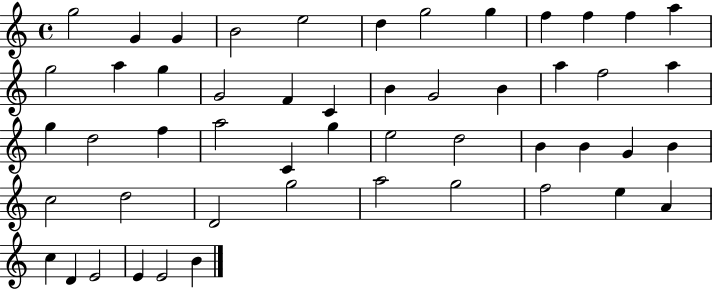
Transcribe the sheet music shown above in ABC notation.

X:1
T:
M:C
L:1/8
K:C
g4 G2 G2 | B4 e4 | d2 g4 g2 | f2 f2 f2 a2 |
g4 a2 g2 | G4 F2 C2 | B2 G4 B2 | a2 f4 a2 |
g2 d4 f2 | a4 C2 g2 | e4 d4 | B2 B2 G2 B2 |
c4 d4 | D4 g4 | a4 g4 | f4 e2 A2 |
c2 D2 E4 | E2 E4 B2 |]